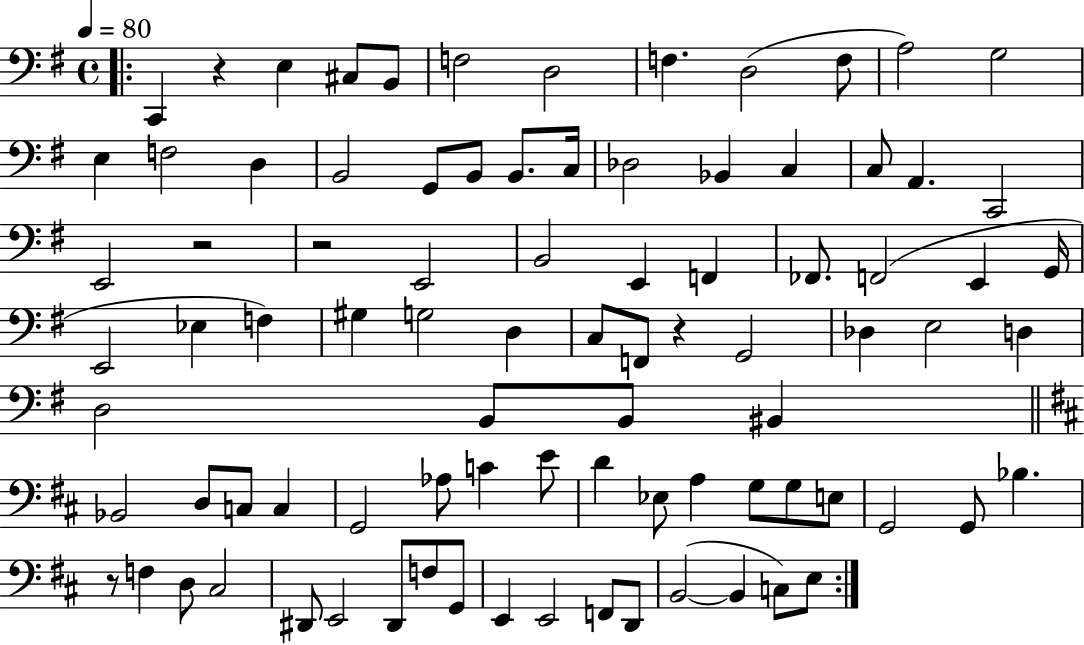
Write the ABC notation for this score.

X:1
T:
M:C
L:1/8
Q:1/4=80
K:G clef=bass
|: C,,2 z2 E,2 ^C, B,, | =F,4 D,4 | =F,3 (D,4 =F, | A,4) G,4 |
E,2 =F,4 D,2 | B,,4 G,, B,, B,,3/2 C,/2 | _D,4 _B,,2 C,2 | C, A,,3 C,,4 |
E,,4 z4 | z4 E,,4 | B,,4 E,,2 =F,,2 | _F,,3/2 (=F,,4 E,,2 G,,/2 |
E,,4 _E,2 =F,2) | ^G,2 =G,4 D,2 | C, =F,, z2 G,,4 | _D,2 E,4 =D,2 |
D,4 B,, B,, ^B,,2 ||
K:D clef=bass
_B,,4 D, =C, =C,2 | G,,4 _A, =C2 E | D2 _E, A,2 G, G, =E, | G,,4 G,, _B,3 |
z =F,2 D, C,4 | ^D,, E,,4 ^D,, =F, G,, | E,,2 E,,4 =F,, D,, | (B,,4- B,,2 =C,) E, :|